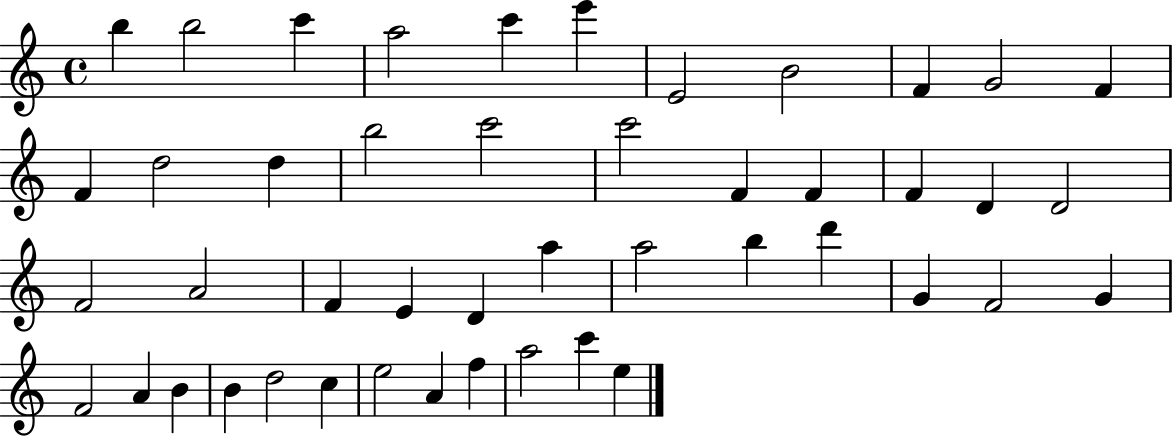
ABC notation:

X:1
T:
M:C
L:1/8
K:C
b2 b4 c'2 | a4 c'2 e'2 | E4 B4 | F2 G4 F2 |
F2 d4 d2 | b4 c'4 | c'4 F2 F2 | F2 D2 D4 |
F4 A4 | F2 E2 D2 a2 | a4 b2 d'2 | G2 F4 G2 |
F4 A2 B2 | B2 d4 c2 | e4 A2 f2 | a4 c'2 e2 |]